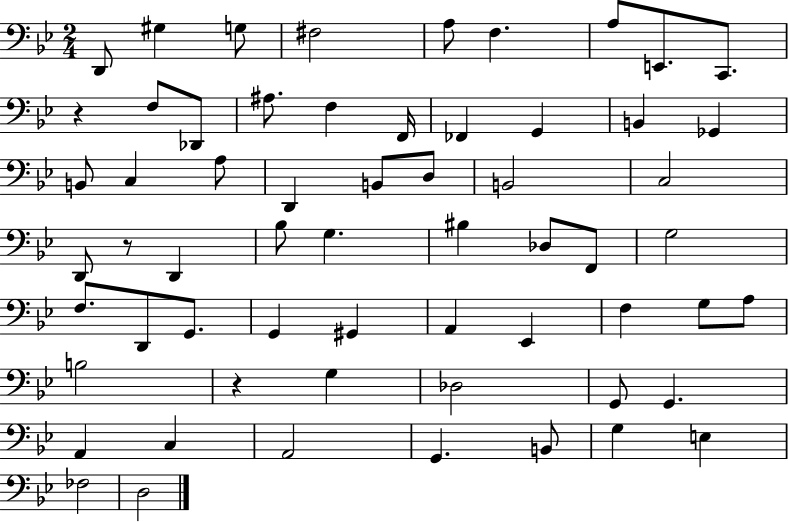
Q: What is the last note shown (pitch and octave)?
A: D3